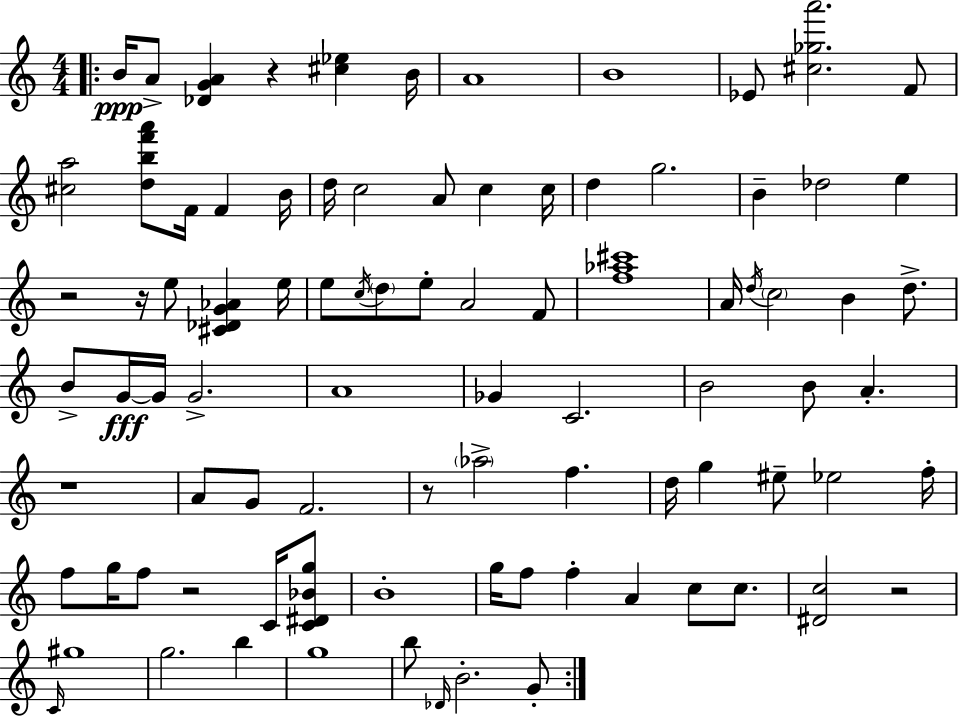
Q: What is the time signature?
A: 4/4